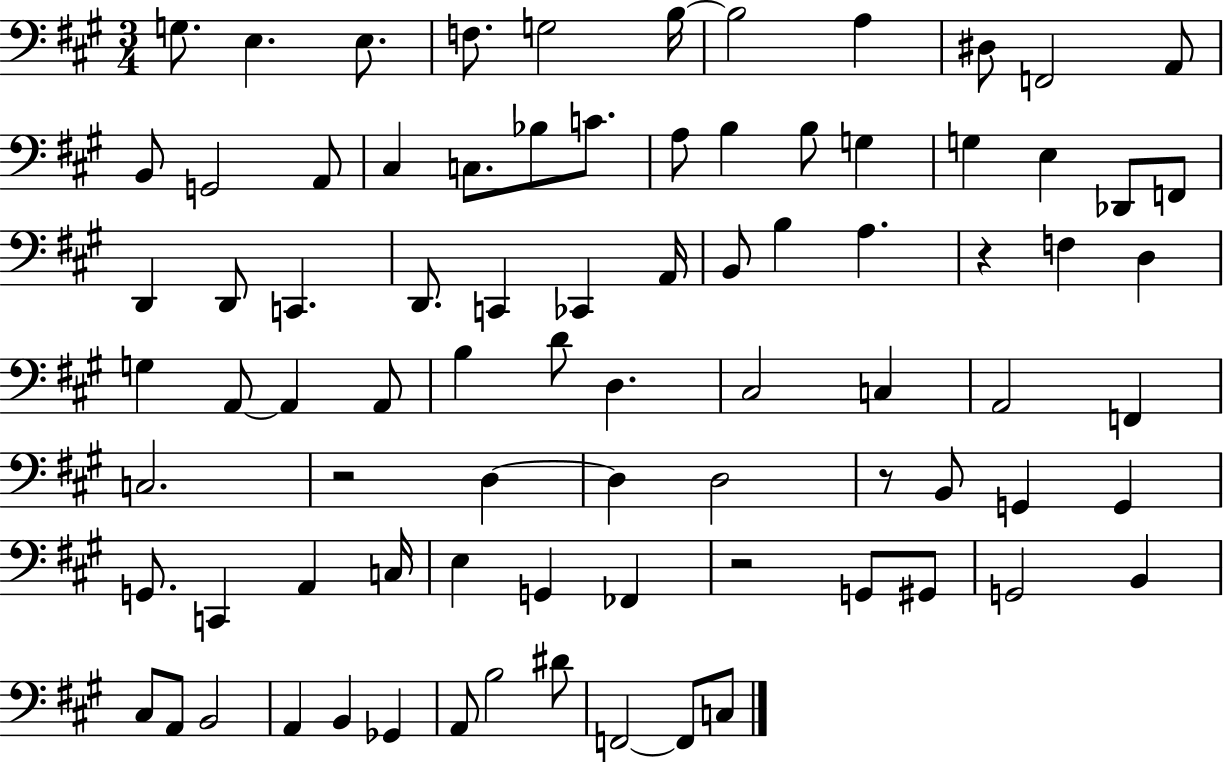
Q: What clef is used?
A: bass